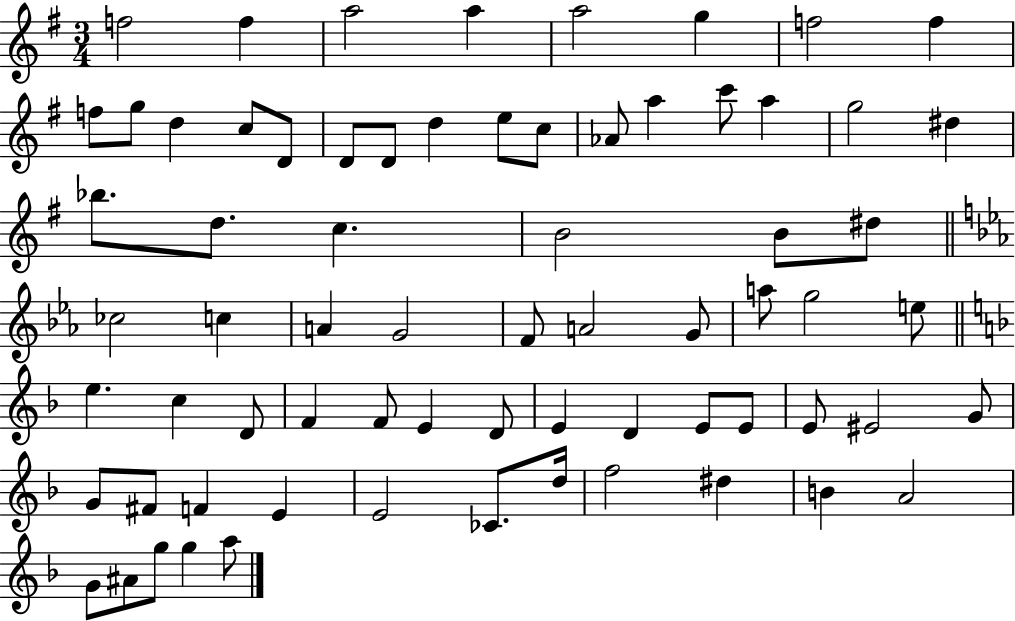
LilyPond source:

{
  \clef treble
  \numericTimeSignature
  \time 3/4
  \key g \major
  f''2 f''4 | a''2 a''4 | a''2 g''4 | f''2 f''4 | \break f''8 g''8 d''4 c''8 d'8 | d'8 d'8 d''4 e''8 c''8 | aes'8 a''4 c'''8 a''4 | g''2 dis''4 | \break bes''8. d''8. c''4. | b'2 b'8 dis''8 | \bar "||" \break \key ees \major ces''2 c''4 | a'4 g'2 | f'8 a'2 g'8 | a''8 g''2 e''8 | \break \bar "||" \break \key f \major e''4. c''4 d'8 | f'4 f'8 e'4 d'8 | e'4 d'4 e'8 e'8 | e'8 eis'2 g'8 | \break g'8 fis'8 f'4 e'4 | e'2 ces'8. d''16 | f''2 dis''4 | b'4 a'2 | \break g'8 ais'8 g''8 g''4 a''8 | \bar "|."
}